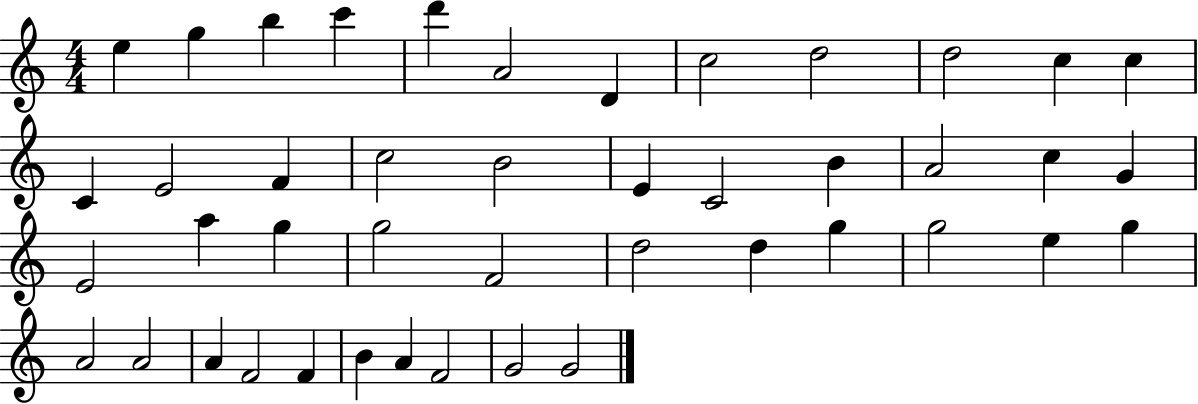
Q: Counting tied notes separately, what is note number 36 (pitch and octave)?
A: A4